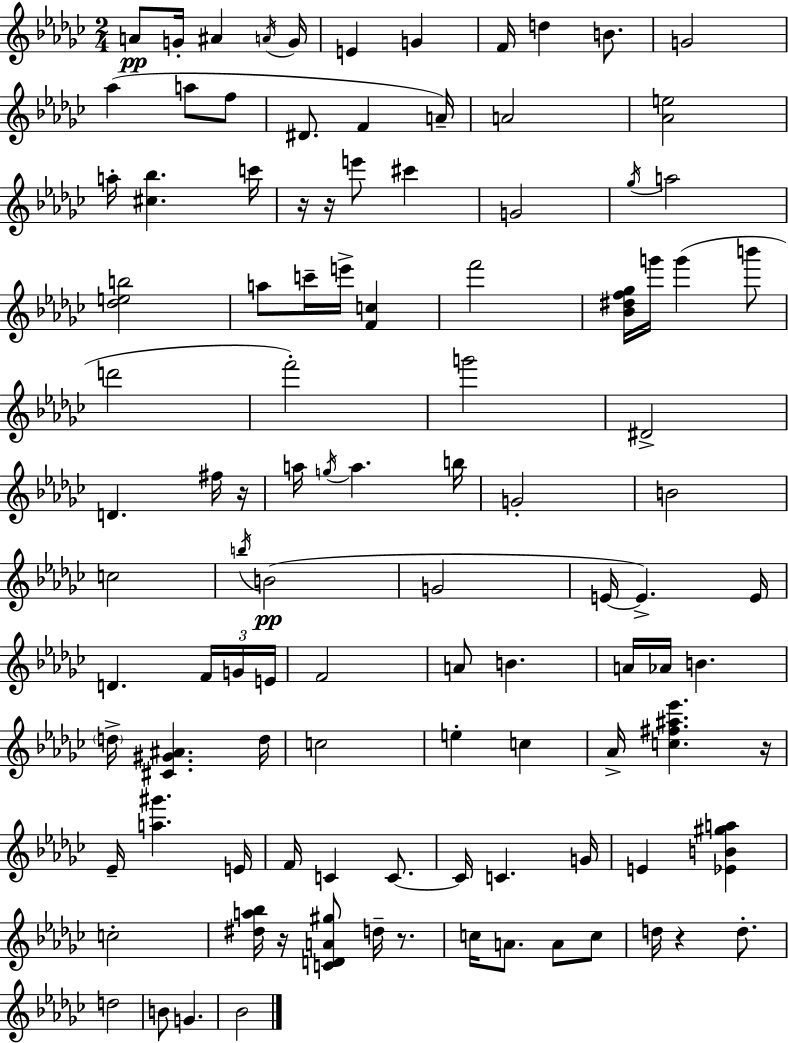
{
  \clef treble
  \numericTimeSignature
  \time 2/4
  \key ees \minor
  a'8\pp g'16-. ais'4 \acciaccatura { a'16 } g'16 | e'4 g'4 | f'16 d''4 b'8. | g'2 | \break aes''4( a''8 f''8 | dis'8. f'4 a'16--) | a'2 | <aes' e''>2 | \break a''16-. <cis'' bes''>4. c'''16 | r16 r16 e'''8 cis'''4 | g'2 | \acciaccatura { ges''16 } a''2 | \break <des'' e'' b''>2 | a''8 c'''16-- e'''16-> <f' c''>4 | f'''2 | <bes' dis'' f'' ges''>16 g'''16 g'''4( b'''8 | \break d'''2 | f'''2-.) | g'''2 | dis'2-> | \break d'4. fis''16 r16 | a''16 \acciaccatura { g''16 } a''4. b''16 | g'2-. | b'2 | \break c''2 | \acciaccatura { b''16 }(\pp b'2 | g'2 | e'16~ e'4.->) e'16 | \break d'4. \tuplet 3/2 { f'16 g'16 e'16 } | f'2 | a'8 b'4. | a'16 aes'16 b'4. | \break \parenthesize d''16-> <cis' gis' ais'>4. d''16 | c''2 | e''4-. c''4 | aes'16-> <c'' fis'' ais'' ees'''>4. r16 | \break ees'16-- <a'' gis'''>4. e'16 | f'16 c'4 c'8.~ | c'16 c'4. g'16 | e'4 <ees' b' gis'' a''>4 | \break c''2-. | <dis'' a'' bes''>16 r16 <c' d' a' gis''>8 d''16-- r8. | c''16 a'8. a'8 c''8 | d''16 r4 d''8.-. | \break d''2 | b'8 g'4. | bes'2 | \bar "|."
}